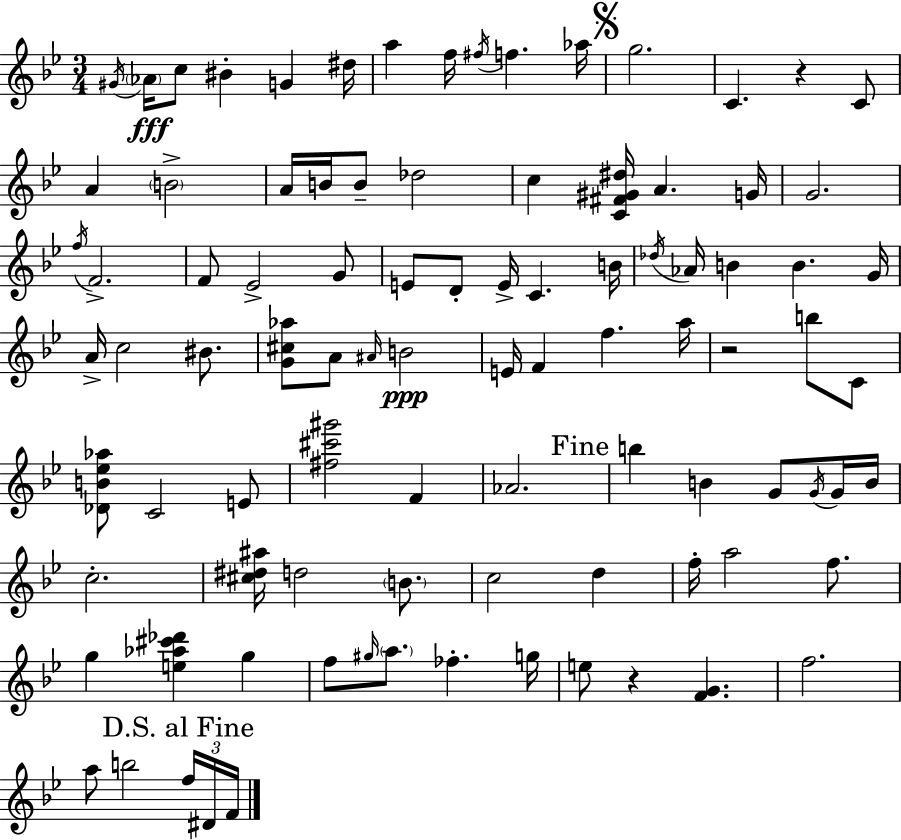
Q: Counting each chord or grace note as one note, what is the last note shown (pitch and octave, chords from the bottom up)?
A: F4